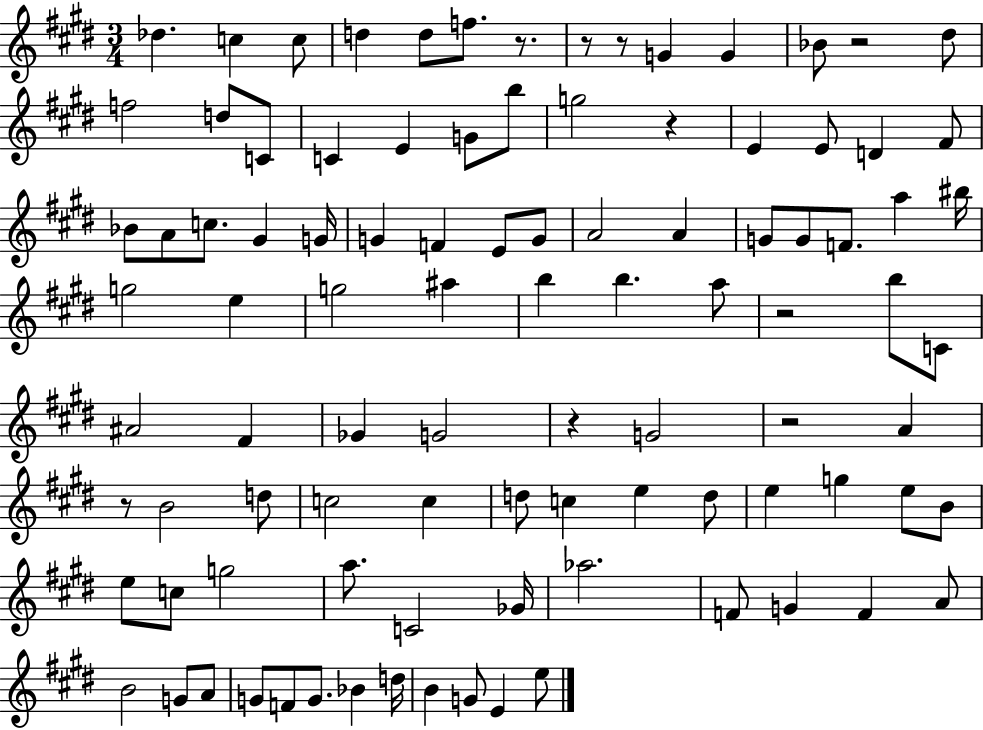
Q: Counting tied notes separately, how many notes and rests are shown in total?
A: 97